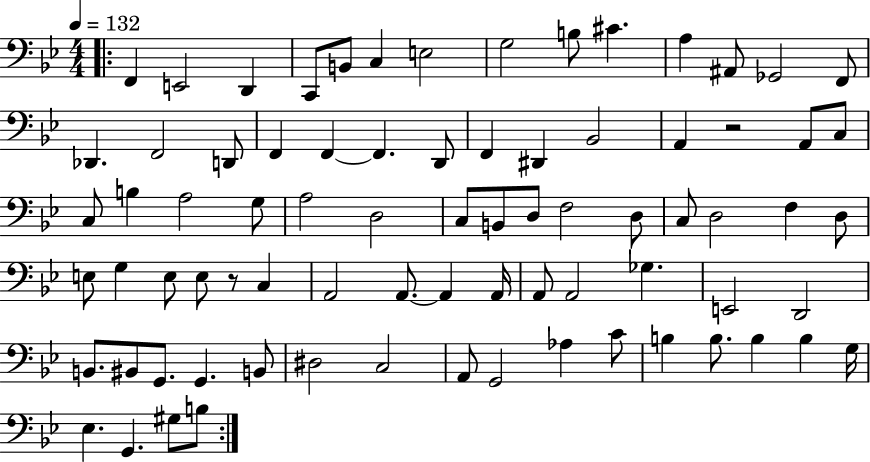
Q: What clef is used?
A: bass